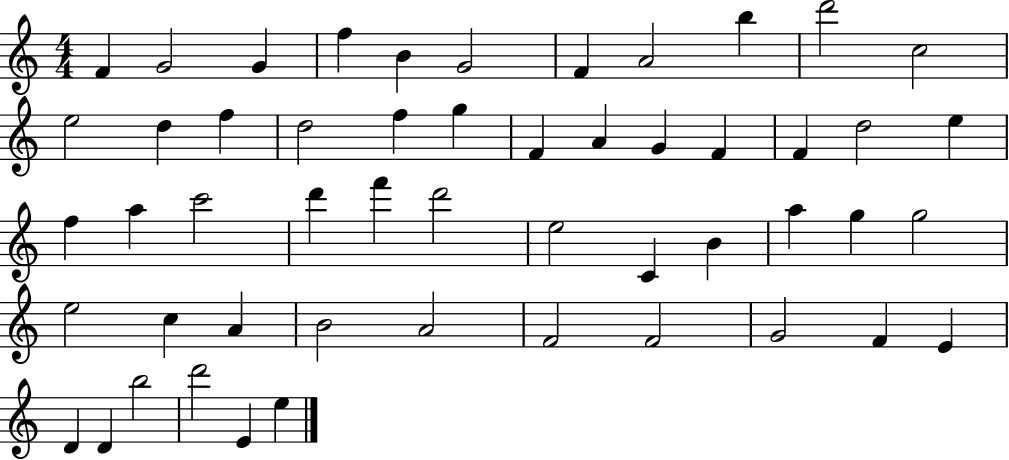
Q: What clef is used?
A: treble